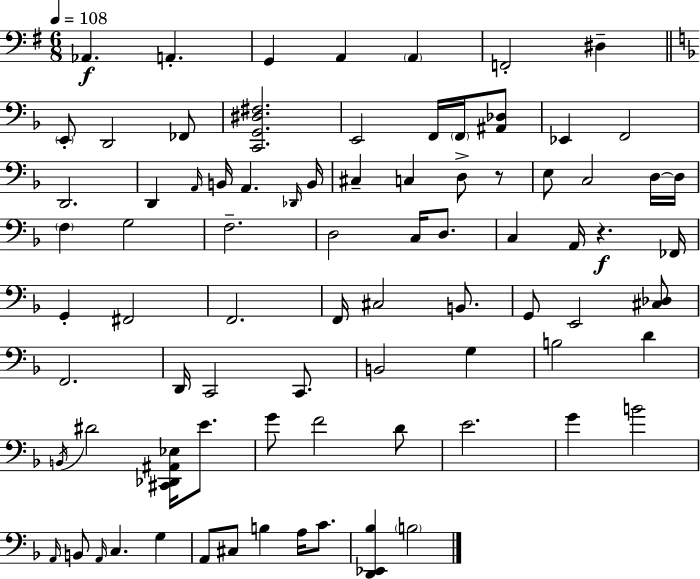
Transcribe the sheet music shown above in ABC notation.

X:1
T:
M:6/8
L:1/8
Q:1/4=108
K:G clef=bass
!f!_A,,3 .=A,,3 | G,,2 A,,2 A,,2 | .=F,,4 !tenuto!^D,2 ||
K:F clef=bass
.E,, D,,4 _F,, | [C,,G,,^D,^F,]6 | E,,4 F,,/2 F,,/2 [^A,,_D,] | _E,,2 F,,4 |
D,,6 | D,,2 {A,,/2} =B,,/2 A,,3 {_D,,/2} =B,,/2 | !tenuto!^C,2 =C,2 !accent!D, z | E, C,4 D,/2- D,/2 |
F,2 G,4 | !tenuto!F,6 | D,4 C,/2 D,3/2 | C,2 A,,/2 !f!z3 _F,,/2 |
.G,,2 ^F,,4 | F,,6 | F,,/2 ^C,4 =B,,3/2 | G,, E,,4 [^C,_D,] |
F,,6 | D,,/2 C,,4 C,,3/2 | =B,,4 G,2 | =B,4 D2 |
{/=B,,/2} ^D4 [^C,,_D,,^A,,_E,]/2 =E3/2 | G F4 D | E6 | G2 =B4 |
{A,,/2} =B,, {A,,/2} C,3 G,2 | A,, ^C, =B,2 A,/2 =C3/2 | [D,,_E,,B,]2 =B,4 |]